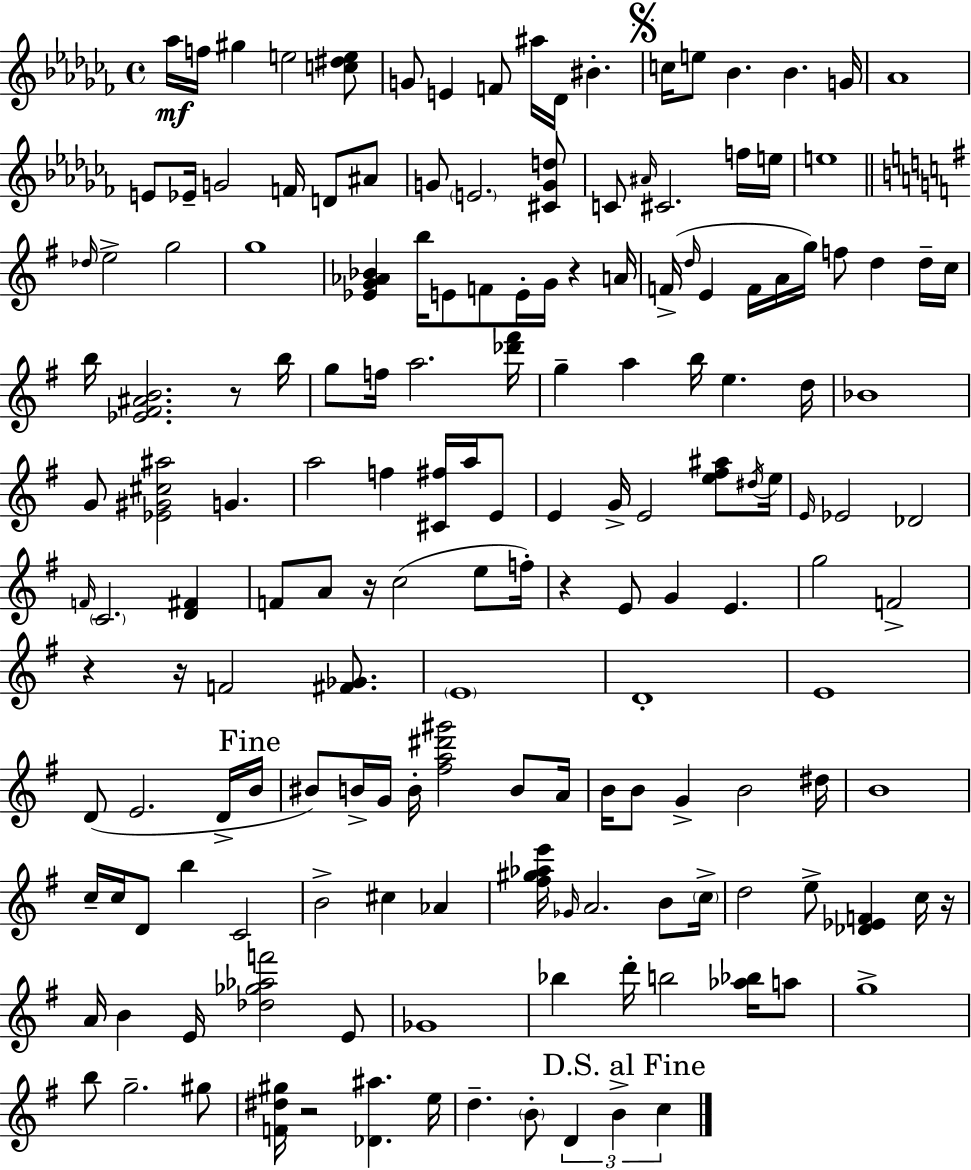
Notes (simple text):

Ab5/s F5/s G#5/q E5/h [C5,D#5,E5]/e G4/e E4/q F4/e A#5/s Db4/s B#4/q. C5/s E5/e Bb4/q. Bb4/q. G4/s Ab4/w E4/e Eb4/s G4/h F4/s D4/e A#4/e G4/e E4/h. [C#4,G4,D5]/e C4/e {A#4/s} C#4/h. F5/s E5/s E5/w {Db5/s} E5/h G5/h G5/w [Eb4,G4,Ab4,Bb4]/q B5/s E4/e F4/e E4/s G4/s R/q A4/s F4/s {D5/s} E4/q F4/s A4/s G5/s F5/e D5/q D5/s C5/s B5/s [Eb4,F#4,A#4,B4]/h. R/e B5/s G5/e F5/s A5/h. [Db6,F#6]/s G5/q A5/q B5/s E5/q. D5/s Bb4/w G4/e [Eb4,G#4,C#5,A#5]/h G4/q. A5/h F5/q [C#4,F#5]/s A5/s E4/e E4/q G4/s E4/h [E5,F#5,A#5]/e {D#5/s} E5/s {E4/s} Eb4/h Db4/h {F4/s} C4/h. [D4,F#4]/q F4/e A4/e R/s C5/h E5/e F5/s R/q E4/e G4/q E4/q. G5/h F4/h R/q R/s F4/h [F#4,Gb4]/e. E4/w D4/w E4/w D4/e E4/h. D4/s B4/s B#4/e B4/s G4/s B4/s [F#5,A5,D#6,G#6]/h B4/e A4/s B4/s B4/e G4/q B4/h D#5/s B4/w C5/s C5/s D4/e B5/q C4/h B4/h C#5/q Ab4/q [F#5,G#5,Ab5,E6]/s {Gb4/s} A4/h. B4/e C5/s D5/h E5/e [Db4,Eb4,F4]/q C5/s R/s A4/s B4/q E4/s [Db5,Gb5,Ab5,F6]/h E4/e Gb4/w Bb5/q D6/s B5/h [Ab5,Bb5]/s A5/e G5/w B5/e G5/h. G#5/e [F4,D#5,G#5]/s R/h [Db4,A#5]/q. E5/s D5/q. B4/e 3(D4/q B4/q C5/q)